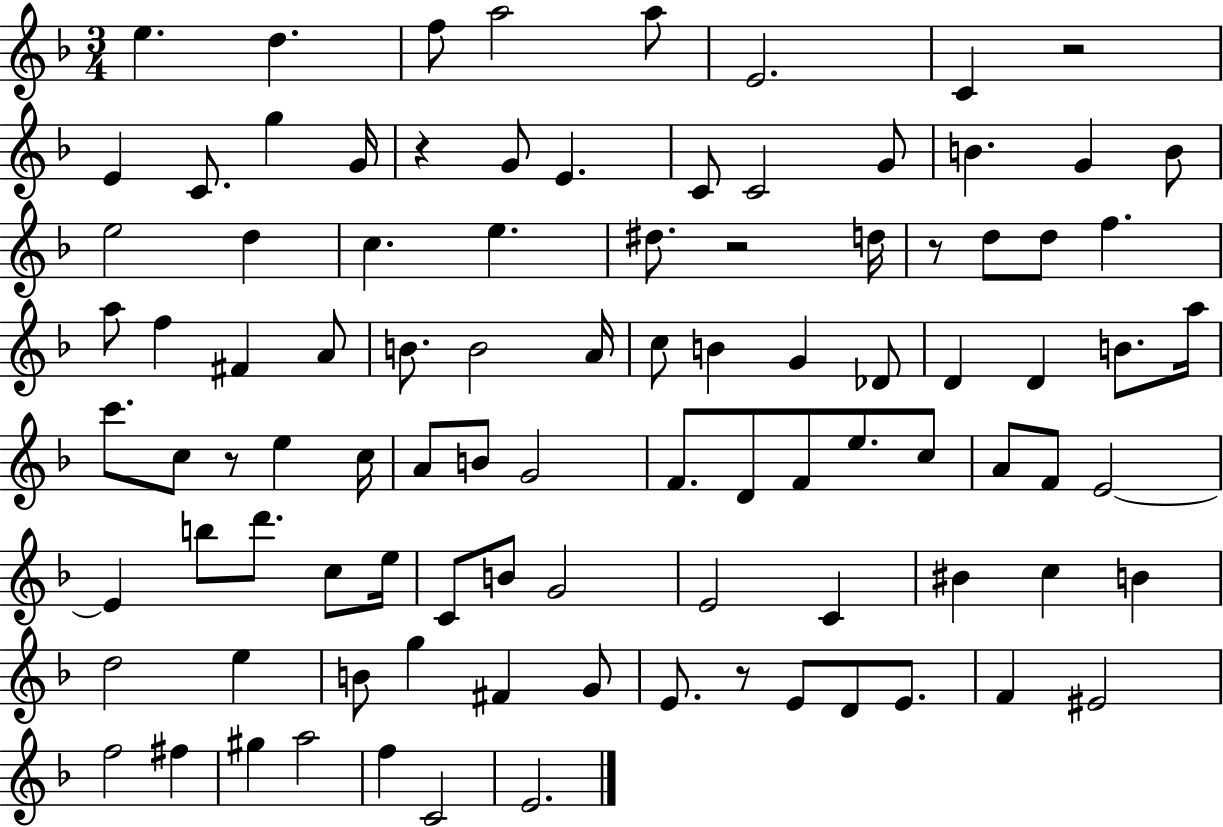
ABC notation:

X:1
T:
M:3/4
L:1/8
K:F
e3 d3 | f a4 a | E6 | C2 z4 |
E2 C3/2 g2 G/2 | z2 G E3 | C C4 G | =B3 G2 =B |
e4 d2 | c3 e3 | ^d3/2 z4 =d/2 | z d d f3 |
a f2 ^F2 A | =B3/2 =B4 A/2 | c =B2 G2 _D | D2 D2 =B3/2 a/2 |
c'3/2 c z e2 c/2 | A =B G4 | F3/2 D F e3/2 c | A F E4- |
E2 =b d'3/2 c e/2 | C =B G4 | E4 C2 | ^B2 c2 =B2 |
d4 e2 | =B g2 ^F2 G | E3/2 z E D E3/2 | F2 ^E4 |
f4 ^f2 | ^g2 a4 | f2 C4 | E6 |]